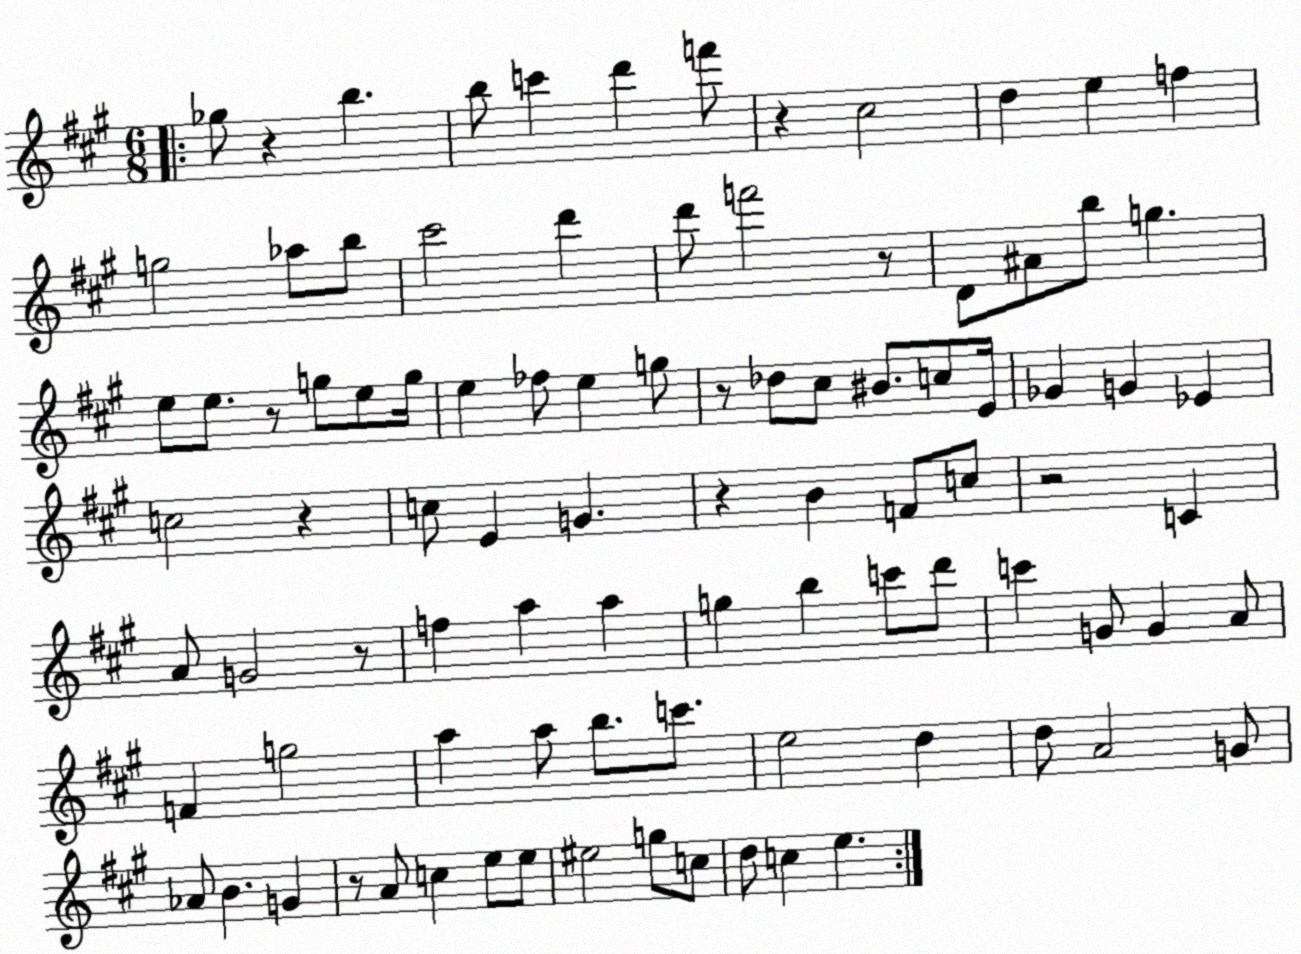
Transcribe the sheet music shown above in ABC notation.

X:1
T:
M:6/8
L:1/8
K:A
|: _g z2 b3 | b =c'2 d'2 =f' | z2 c4 | d2 e2 =f2 |
=g4 _a b | c'4 d'2 | d' =f'4 z | D ^A b =g3 |
e e3/2 z =g e =g/2 | e2 _f e2 =g | z _d c ^B3/2 =c E/2 | _G2 =G2 _E2 |
=c4 z2 | =c E2 =G3 | z2 B2 =F =c | z4 =C2 |
A =G4 z | =f2 a2 a2 | =g2 b2 =c' d' | =c'2 =G =G2 A |
=F2 =g4 | a2 a b3/2 =c'3/2 | e4 d2 | d A4 =G |
_A B3 =G2 | z A =c2 e e | ^e4 =g =c | d =c2 e3 :|